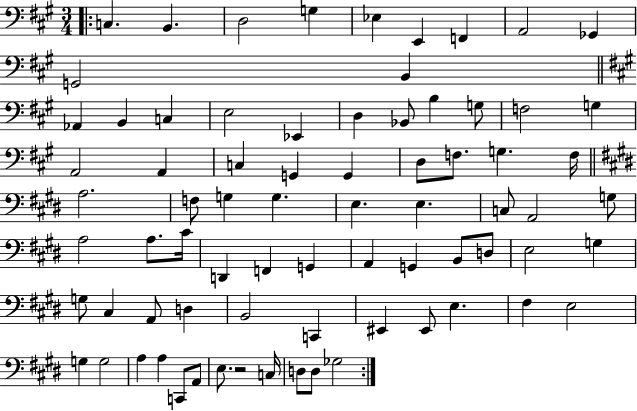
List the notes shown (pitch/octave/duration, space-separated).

C3/q. B2/q. D3/h G3/q Eb3/q E2/q F2/q A2/h Gb2/q G2/h B2/q Ab2/q B2/q C3/q E3/h Eb2/q D3/q Bb2/e B3/q G3/e F3/h G3/q A2/h A2/q C3/q G2/q G2/q D3/e F3/e. G3/q. F3/s A3/h. F3/e G3/q G3/q. E3/q. E3/q. C3/e A2/h G3/e A3/h A3/e. C#4/s D2/q F2/q G2/q A2/q G2/q B2/e D3/e E3/h G3/q G3/e C#3/q A2/e D3/q B2/h C2/q E#2/q E#2/e E3/q. F#3/q E3/h G3/q G3/h A3/q A3/q C2/e A2/e E3/e. R/h C3/s D3/e D3/e Gb3/h